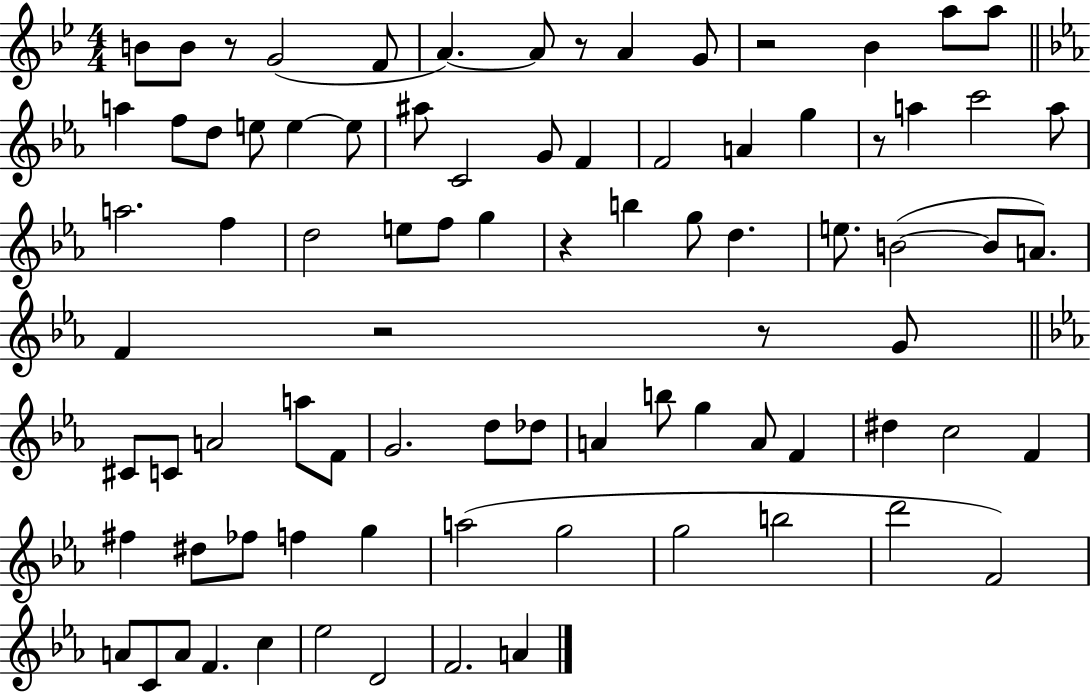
X:1
T:
M:4/4
L:1/8
K:Bb
=B =B z (G4 F | A3-) A z A2 G | z4 B2 a a ||
K:Eb
=a2 f d =e =e2- =e | ^a C4 G F2 | F4 =A2 g2 | z =a2 c'4 =a |
=a6 f2 | d4 =e f g2 | z2 =b2 g d3 | =e3/2 (=B4- =B =A3/2) |
F2 z4 z G ||
K:Eb
^C =C =A4 =a F | G6 d _d | =A2 =b g2 =A F2 | ^d2 c4 F2 |
^f2 ^d _f =f2 g2 | (=a4 g4 | g4 =b4 | d'4 F4) |
=A C =A F3 c2 | e4 D4 | F6 =A2 |]